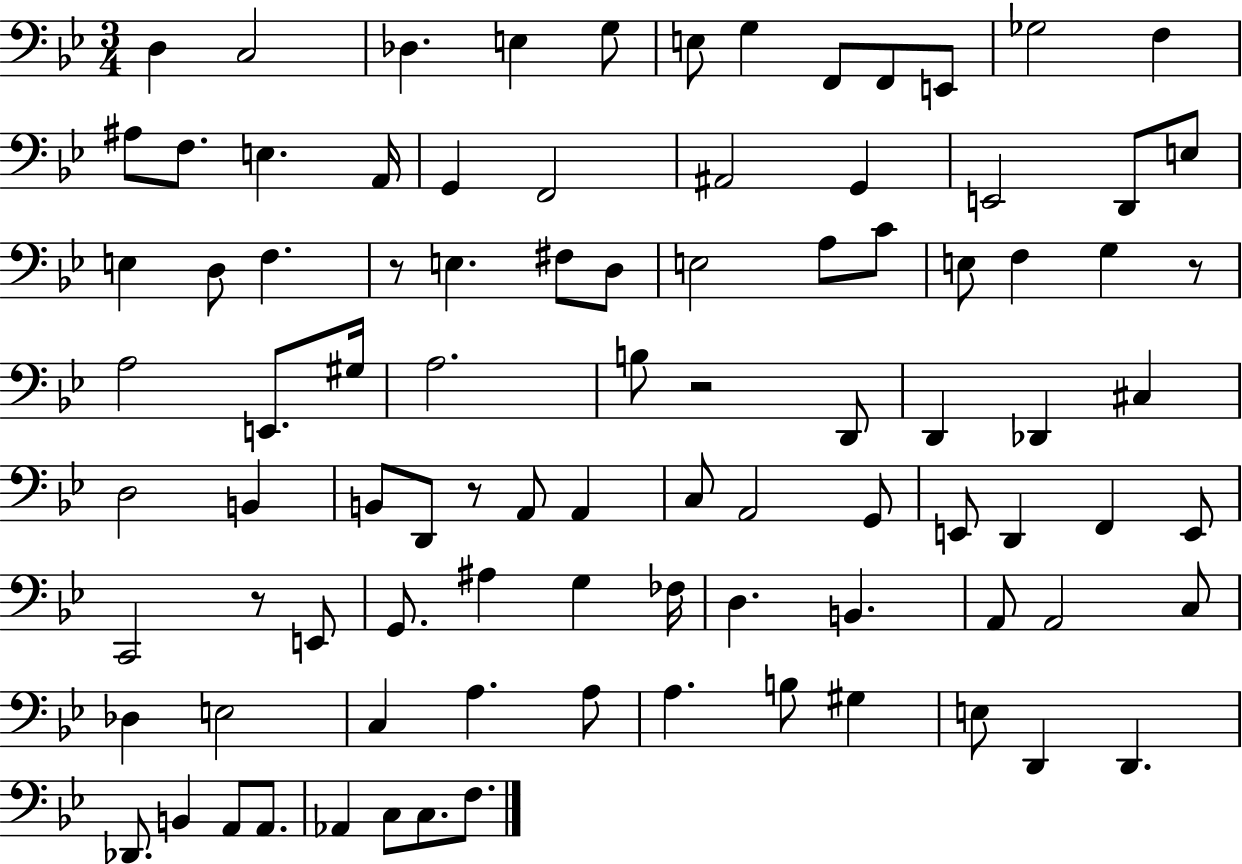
D3/q C3/h Db3/q. E3/q G3/e E3/e G3/q F2/e F2/e E2/e Gb3/h F3/q A#3/e F3/e. E3/q. A2/s G2/q F2/h A#2/h G2/q E2/h D2/e E3/e E3/q D3/e F3/q. R/e E3/q. F#3/e D3/e E3/h A3/e C4/e E3/e F3/q G3/q R/e A3/h E2/e. G#3/s A3/h. B3/e R/h D2/e D2/q Db2/q C#3/q D3/h B2/q B2/e D2/e R/e A2/e A2/q C3/e A2/h G2/e E2/e D2/q F2/q E2/e C2/h R/e E2/e G2/e. A#3/q G3/q Fb3/s D3/q. B2/q. A2/e A2/h C3/e Db3/q E3/h C3/q A3/q. A3/e A3/q. B3/e G#3/q E3/e D2/q D2/q. Db2/e. B2/q A2/e A2/e. Ab2/q C3/e C3/e. F3/e.